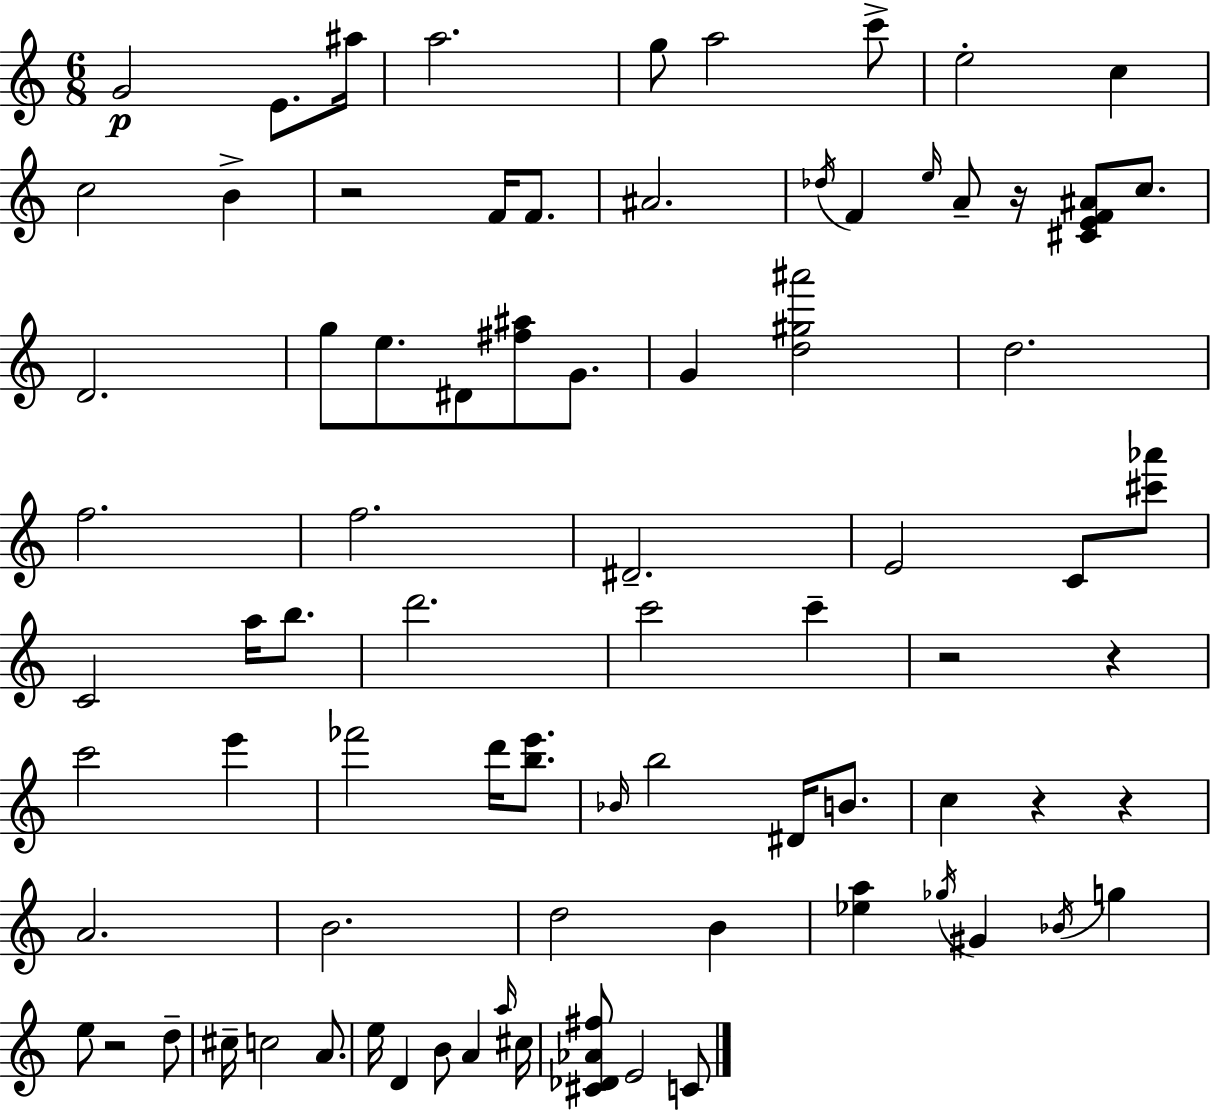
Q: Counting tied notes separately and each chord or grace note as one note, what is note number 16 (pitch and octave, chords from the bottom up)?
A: F4